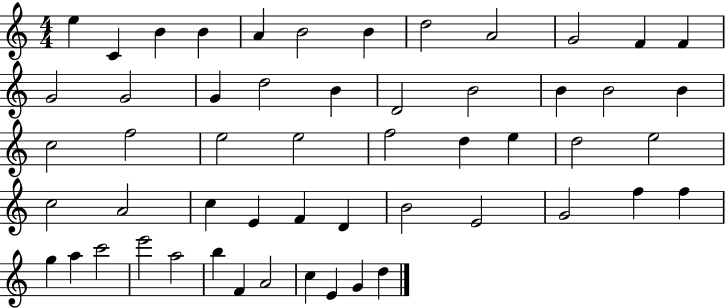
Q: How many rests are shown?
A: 0